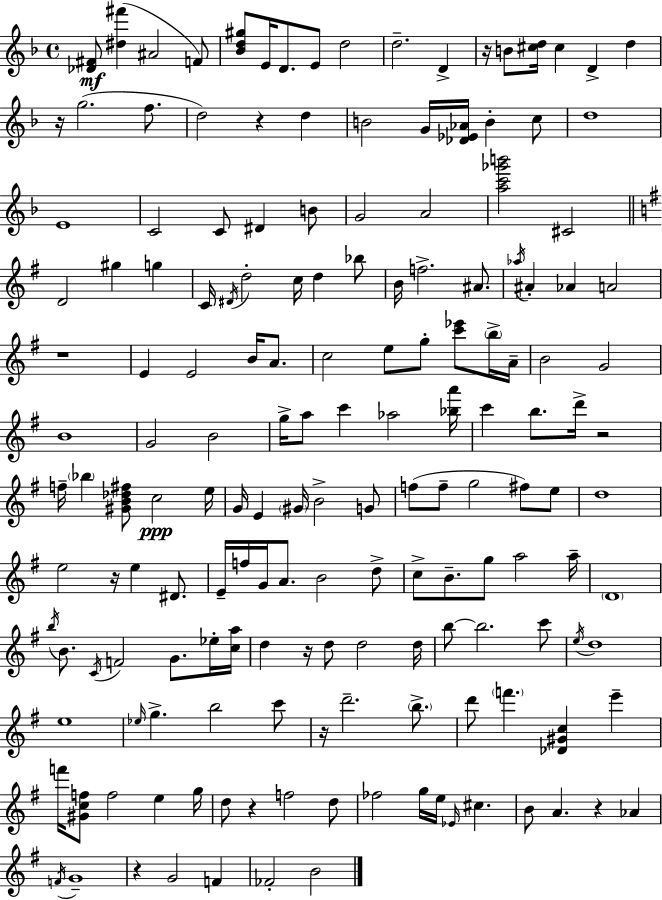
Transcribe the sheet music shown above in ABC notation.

X:1
T:
M:C
L:1/8
K:Dm
!mf![_D^F] ([^d^f']2 ^A4 =F) | [Bd^g] E/2 D3/2 E d4 | !tenuto!d6 !accent!D2 | z/2 =B [^cd]/2 ^c2 !accent!D2 d2 |
z/2 (g6 f3/2 | d4) z2 d2 | =B4 G/2 [_D_E_A]/2 .=B2 c | d8 |
E8 | C4 C ^D2 =B | G4 A4 | [ac'_g'=b']4 ^C4 ||
K:G
D4 ^g2 =g2 | C/2 {/^D/2} .=d4 c/2 =d2 _b | B/2 !accent!=f6 ^A3/2 | {/_a/2} .^A2 _A2 =A4 |
z8 | E2 E4 B/2 A3/2 | c4 e .g [c'_e'] !accent!b/2 !tenuto!A/2 | B4 G4 |
B8 | G4 B4 | !accent!g/2 a c'2 _a4 [_b=a']/2 | c'2 b3/2 !accent!d'/2 z4 |
!tenuto!=f/2 _b2 [^G=B_d^f] !ppp!c4 e/2 | G/2 E2 ^G/2 !accent!B4 =G | (=f !tenuto!=f g4 ^f) e | d8 |
e4 z/2 e2 ^D3/2 | !tenuto!E/2 =f/2 G/2 A3/2 B4 !accent!d | !accent!c !tenuto!B3/2 g a4 !tenuto!a/2 | D8 |
{/b/2} B3/2 {/C/2} =F4 G3/2 ._e/2 [ca]/2 | d2 z/2 d d4 d/2 | b- b6 c' | {/e/2} d8 |
e8 | {_e/2} !accent!g3 b4 c' | z/2 !tenuto!d'6 !accent!b3/2 | d' =f'3 [_D^Gc]2 !tenuto!e'2 |
=f'/2 [^Gc=f] =f4 e2 =g/2 | d z2 =f4 d | _f4 g/2 e/2 {_E/2} ^c3 | B A3 z2 _A2 |
{/=F/2} !tenuto!G8 | z2 G4 =F2 | ._F4 B4 |]